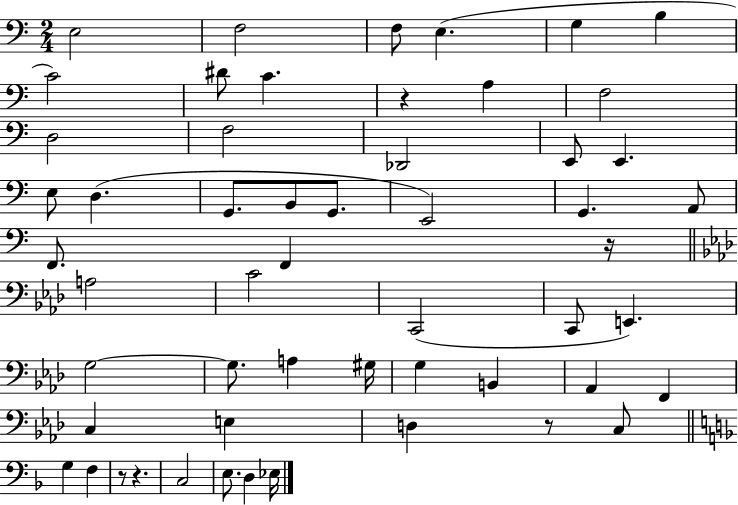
E3/h F3/h F3/e E3/q. G3/q B3/q C4/h D#4/e C4/q. R/q A3/q F3/h D3/h F3/h Db2/h E2/e E2/q. E3/e D3/q. G2/e. B2/e G2/e. E2/h G2/q. A2/e F2/e. F2/q R/s A3/h C4/h C2/h C2/e E2/q. G3/h G3/e. A3/q G#3/s G3/q B2/q Ab2/q F2/q C3/q E3/q D3/q R/e C3/e G3/q F3/q R/e R/q. C3/h E3/e. D3/q Eb3/s